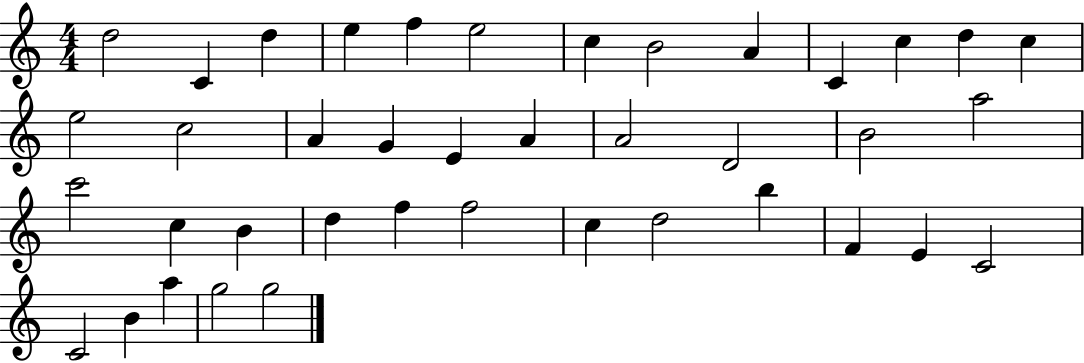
D5/h C4/q D5/q E5/q F5/q E5/h C5/q B4/h A4/q C4/q C5/q D5/q C5/q E5/h C5/h A4/q G4/q E4/q A4/q A4/h D4/h B4/h A5/h C6/h C5/q B4/q D5/q F5/q F5/h C5/q D5/h B5/q F4/q E4/q C4/h C4/h B4/q A5/q G5/h G5/h